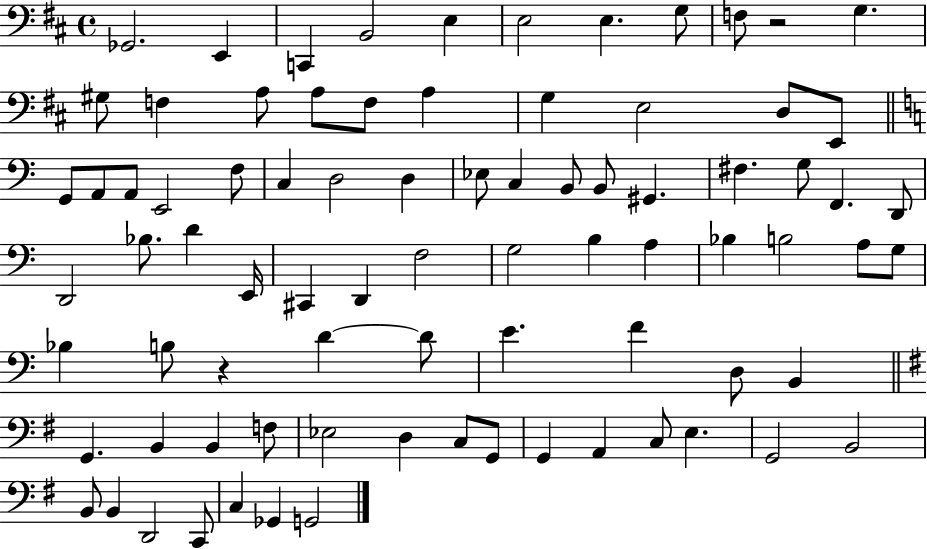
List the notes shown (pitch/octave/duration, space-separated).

Gb2/h. E2/q C2/q B2/h E3/q E3/h E3/q. G3/e F3/e R/h G3/q. G#3/e F3/q A3/e A3/e F3/e A3/q G3/q E3/h D3/e E2/e G2/e A2/e A2/e E2/h F3/e C3/q D3/h D3/q Eb3/e C3/q B2/e B2/e G#2/q. F#3/q. G3/e F2/q. D2/e D2/h Bb3/e. D4/q E2/s C#2/q D2/q F3/h G3/h B3/q A3/q Bb3/q B3/h A3/e G3/e Bb3/q B3/e R/q D4/q D4/e E4/q. F4/q D3/e B2/q G2/q. B2/q B2/q F3/e Eb3/h D3/q C3/e G2/e G2/q A2/q C3/e E3/q. G2/h B2/h B2/e B2/q D2/h C2/e C3/q Gb2/q G2/h